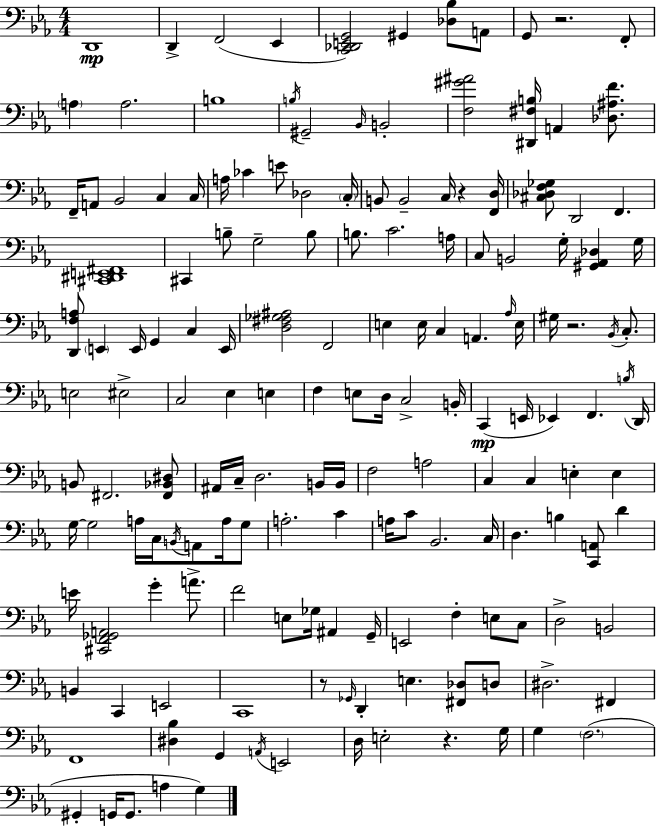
D2/w D2/q F2/h Eb2/q [C2,Db2,E2,G2]/h G#2/q [Db3,Bb3]/e A2/e G2/e R/h. F2/e A3/q A3/h. B3/w {B3/s} G#2/h {Bb2/s} B2/h [F3,G#4,A#4]/h [D#2,F#3,B3]/s A2/q [Db3,A#3,F4]/e. F2/s A2/e Bb2/h C3/q C3/s A3/s Cb4/q E4/e Db3/h C3/s B2/e B2/h C3/s R/q [F2,D3]/s [C#3,Db3,F3,Gb3]/e D2/h F2/q. [C#2,D#2,E2,F#2]/w C#2/q B3/e G3/h B3/e B3/e. C4/h. A3/s C3/e B2/h G3/s [G#2,Ab2,Db3]/q G3/s [D2,F3,A3]/e E2/q E2/s G2/q C3/q E2/s [D3,F#3,Gb3,A#3]/h F2/h E3/q E3/s C3/q A2/q. {Ab3/s} E3/s G#3/s R/h. {Bb2/s} C3/e. E3/h E#3/h C3/h Eb3/q E3/q F3/q E3/e D3/s C3/h B2/s C2/q E2/s Eb2/q F2/q. {B3/s} D2/s B2/e F#2/h. [F#2,Bb2,D#3]/e A#2/s C3/s D3/h. B2/s B2/s F3/h A3/h C3/q C3/q E3/q E3/q G3/s G3/h A3/s C3/s {B2/s} A2/e A3/s G3/e A3/h. C4/q A3/s C4/e Bb2/h. C3/s D3/q. B3/q [C2,A2]/e D4/q E4/s [C#2,F2,Gb2,A2]/h G4/q A4/e. F4/h E3/e Gb3/s A#2/q G2/s E2/h F3/q E3/e C3/e D3/h B2/h B2/q C2/q E2/h C2/w R/e {Gb2/s} D2/q E3/q. [F#2,Db3]/e D3/e D#3/h. F#2/q F2/w [D#3,Bb3]/q G2/q {A2/s} E2/h D3/s E3/h R/q. G3/s G3/q F3/h. G#2/q G2/s G2/e. A3/q G3/q